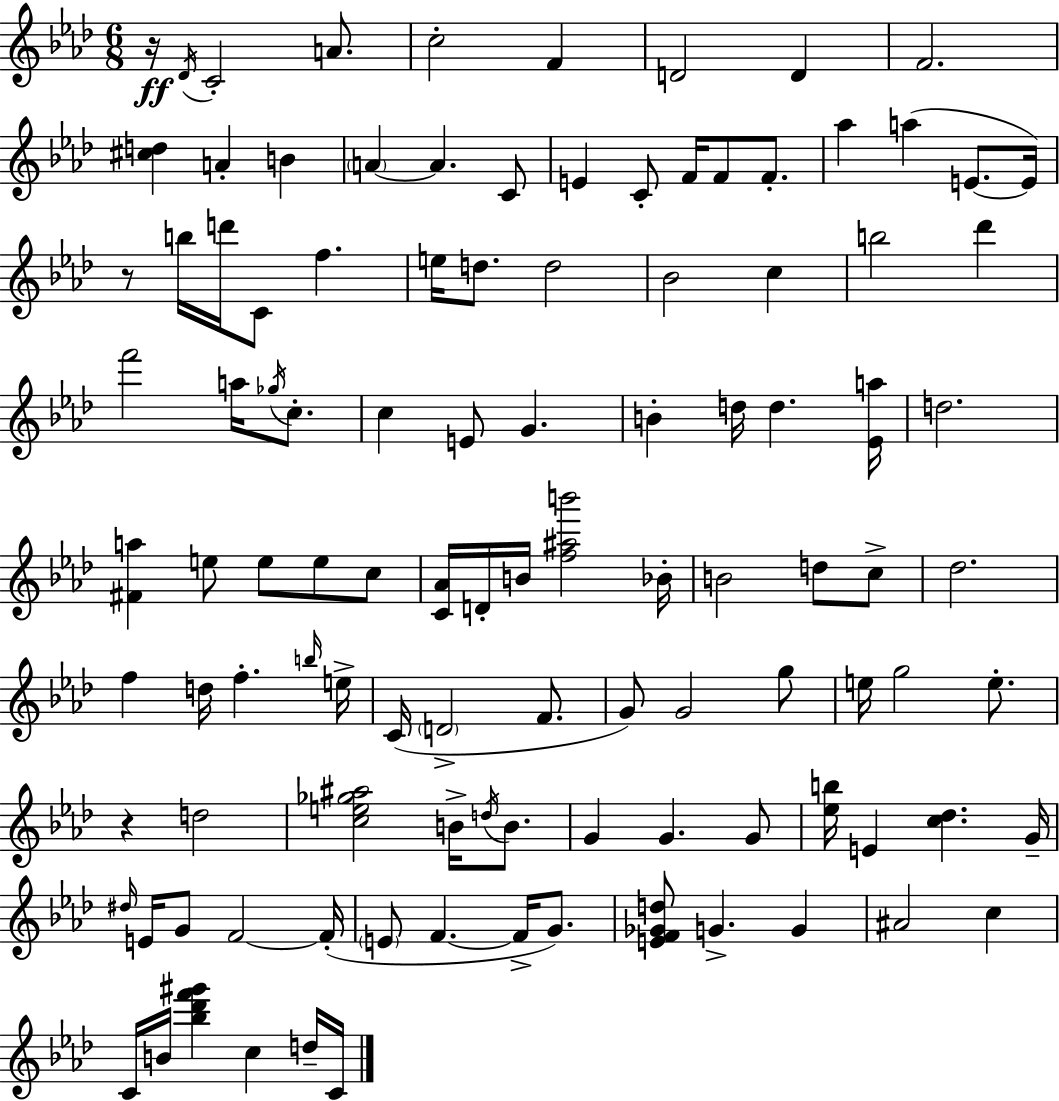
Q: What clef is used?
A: treble